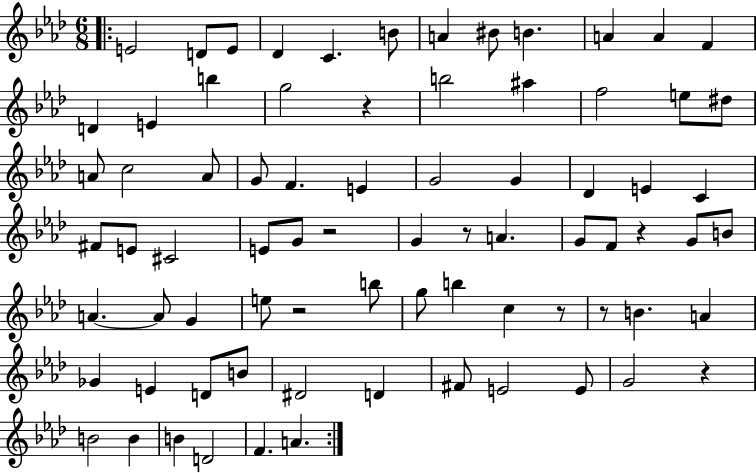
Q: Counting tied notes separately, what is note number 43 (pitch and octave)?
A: B4